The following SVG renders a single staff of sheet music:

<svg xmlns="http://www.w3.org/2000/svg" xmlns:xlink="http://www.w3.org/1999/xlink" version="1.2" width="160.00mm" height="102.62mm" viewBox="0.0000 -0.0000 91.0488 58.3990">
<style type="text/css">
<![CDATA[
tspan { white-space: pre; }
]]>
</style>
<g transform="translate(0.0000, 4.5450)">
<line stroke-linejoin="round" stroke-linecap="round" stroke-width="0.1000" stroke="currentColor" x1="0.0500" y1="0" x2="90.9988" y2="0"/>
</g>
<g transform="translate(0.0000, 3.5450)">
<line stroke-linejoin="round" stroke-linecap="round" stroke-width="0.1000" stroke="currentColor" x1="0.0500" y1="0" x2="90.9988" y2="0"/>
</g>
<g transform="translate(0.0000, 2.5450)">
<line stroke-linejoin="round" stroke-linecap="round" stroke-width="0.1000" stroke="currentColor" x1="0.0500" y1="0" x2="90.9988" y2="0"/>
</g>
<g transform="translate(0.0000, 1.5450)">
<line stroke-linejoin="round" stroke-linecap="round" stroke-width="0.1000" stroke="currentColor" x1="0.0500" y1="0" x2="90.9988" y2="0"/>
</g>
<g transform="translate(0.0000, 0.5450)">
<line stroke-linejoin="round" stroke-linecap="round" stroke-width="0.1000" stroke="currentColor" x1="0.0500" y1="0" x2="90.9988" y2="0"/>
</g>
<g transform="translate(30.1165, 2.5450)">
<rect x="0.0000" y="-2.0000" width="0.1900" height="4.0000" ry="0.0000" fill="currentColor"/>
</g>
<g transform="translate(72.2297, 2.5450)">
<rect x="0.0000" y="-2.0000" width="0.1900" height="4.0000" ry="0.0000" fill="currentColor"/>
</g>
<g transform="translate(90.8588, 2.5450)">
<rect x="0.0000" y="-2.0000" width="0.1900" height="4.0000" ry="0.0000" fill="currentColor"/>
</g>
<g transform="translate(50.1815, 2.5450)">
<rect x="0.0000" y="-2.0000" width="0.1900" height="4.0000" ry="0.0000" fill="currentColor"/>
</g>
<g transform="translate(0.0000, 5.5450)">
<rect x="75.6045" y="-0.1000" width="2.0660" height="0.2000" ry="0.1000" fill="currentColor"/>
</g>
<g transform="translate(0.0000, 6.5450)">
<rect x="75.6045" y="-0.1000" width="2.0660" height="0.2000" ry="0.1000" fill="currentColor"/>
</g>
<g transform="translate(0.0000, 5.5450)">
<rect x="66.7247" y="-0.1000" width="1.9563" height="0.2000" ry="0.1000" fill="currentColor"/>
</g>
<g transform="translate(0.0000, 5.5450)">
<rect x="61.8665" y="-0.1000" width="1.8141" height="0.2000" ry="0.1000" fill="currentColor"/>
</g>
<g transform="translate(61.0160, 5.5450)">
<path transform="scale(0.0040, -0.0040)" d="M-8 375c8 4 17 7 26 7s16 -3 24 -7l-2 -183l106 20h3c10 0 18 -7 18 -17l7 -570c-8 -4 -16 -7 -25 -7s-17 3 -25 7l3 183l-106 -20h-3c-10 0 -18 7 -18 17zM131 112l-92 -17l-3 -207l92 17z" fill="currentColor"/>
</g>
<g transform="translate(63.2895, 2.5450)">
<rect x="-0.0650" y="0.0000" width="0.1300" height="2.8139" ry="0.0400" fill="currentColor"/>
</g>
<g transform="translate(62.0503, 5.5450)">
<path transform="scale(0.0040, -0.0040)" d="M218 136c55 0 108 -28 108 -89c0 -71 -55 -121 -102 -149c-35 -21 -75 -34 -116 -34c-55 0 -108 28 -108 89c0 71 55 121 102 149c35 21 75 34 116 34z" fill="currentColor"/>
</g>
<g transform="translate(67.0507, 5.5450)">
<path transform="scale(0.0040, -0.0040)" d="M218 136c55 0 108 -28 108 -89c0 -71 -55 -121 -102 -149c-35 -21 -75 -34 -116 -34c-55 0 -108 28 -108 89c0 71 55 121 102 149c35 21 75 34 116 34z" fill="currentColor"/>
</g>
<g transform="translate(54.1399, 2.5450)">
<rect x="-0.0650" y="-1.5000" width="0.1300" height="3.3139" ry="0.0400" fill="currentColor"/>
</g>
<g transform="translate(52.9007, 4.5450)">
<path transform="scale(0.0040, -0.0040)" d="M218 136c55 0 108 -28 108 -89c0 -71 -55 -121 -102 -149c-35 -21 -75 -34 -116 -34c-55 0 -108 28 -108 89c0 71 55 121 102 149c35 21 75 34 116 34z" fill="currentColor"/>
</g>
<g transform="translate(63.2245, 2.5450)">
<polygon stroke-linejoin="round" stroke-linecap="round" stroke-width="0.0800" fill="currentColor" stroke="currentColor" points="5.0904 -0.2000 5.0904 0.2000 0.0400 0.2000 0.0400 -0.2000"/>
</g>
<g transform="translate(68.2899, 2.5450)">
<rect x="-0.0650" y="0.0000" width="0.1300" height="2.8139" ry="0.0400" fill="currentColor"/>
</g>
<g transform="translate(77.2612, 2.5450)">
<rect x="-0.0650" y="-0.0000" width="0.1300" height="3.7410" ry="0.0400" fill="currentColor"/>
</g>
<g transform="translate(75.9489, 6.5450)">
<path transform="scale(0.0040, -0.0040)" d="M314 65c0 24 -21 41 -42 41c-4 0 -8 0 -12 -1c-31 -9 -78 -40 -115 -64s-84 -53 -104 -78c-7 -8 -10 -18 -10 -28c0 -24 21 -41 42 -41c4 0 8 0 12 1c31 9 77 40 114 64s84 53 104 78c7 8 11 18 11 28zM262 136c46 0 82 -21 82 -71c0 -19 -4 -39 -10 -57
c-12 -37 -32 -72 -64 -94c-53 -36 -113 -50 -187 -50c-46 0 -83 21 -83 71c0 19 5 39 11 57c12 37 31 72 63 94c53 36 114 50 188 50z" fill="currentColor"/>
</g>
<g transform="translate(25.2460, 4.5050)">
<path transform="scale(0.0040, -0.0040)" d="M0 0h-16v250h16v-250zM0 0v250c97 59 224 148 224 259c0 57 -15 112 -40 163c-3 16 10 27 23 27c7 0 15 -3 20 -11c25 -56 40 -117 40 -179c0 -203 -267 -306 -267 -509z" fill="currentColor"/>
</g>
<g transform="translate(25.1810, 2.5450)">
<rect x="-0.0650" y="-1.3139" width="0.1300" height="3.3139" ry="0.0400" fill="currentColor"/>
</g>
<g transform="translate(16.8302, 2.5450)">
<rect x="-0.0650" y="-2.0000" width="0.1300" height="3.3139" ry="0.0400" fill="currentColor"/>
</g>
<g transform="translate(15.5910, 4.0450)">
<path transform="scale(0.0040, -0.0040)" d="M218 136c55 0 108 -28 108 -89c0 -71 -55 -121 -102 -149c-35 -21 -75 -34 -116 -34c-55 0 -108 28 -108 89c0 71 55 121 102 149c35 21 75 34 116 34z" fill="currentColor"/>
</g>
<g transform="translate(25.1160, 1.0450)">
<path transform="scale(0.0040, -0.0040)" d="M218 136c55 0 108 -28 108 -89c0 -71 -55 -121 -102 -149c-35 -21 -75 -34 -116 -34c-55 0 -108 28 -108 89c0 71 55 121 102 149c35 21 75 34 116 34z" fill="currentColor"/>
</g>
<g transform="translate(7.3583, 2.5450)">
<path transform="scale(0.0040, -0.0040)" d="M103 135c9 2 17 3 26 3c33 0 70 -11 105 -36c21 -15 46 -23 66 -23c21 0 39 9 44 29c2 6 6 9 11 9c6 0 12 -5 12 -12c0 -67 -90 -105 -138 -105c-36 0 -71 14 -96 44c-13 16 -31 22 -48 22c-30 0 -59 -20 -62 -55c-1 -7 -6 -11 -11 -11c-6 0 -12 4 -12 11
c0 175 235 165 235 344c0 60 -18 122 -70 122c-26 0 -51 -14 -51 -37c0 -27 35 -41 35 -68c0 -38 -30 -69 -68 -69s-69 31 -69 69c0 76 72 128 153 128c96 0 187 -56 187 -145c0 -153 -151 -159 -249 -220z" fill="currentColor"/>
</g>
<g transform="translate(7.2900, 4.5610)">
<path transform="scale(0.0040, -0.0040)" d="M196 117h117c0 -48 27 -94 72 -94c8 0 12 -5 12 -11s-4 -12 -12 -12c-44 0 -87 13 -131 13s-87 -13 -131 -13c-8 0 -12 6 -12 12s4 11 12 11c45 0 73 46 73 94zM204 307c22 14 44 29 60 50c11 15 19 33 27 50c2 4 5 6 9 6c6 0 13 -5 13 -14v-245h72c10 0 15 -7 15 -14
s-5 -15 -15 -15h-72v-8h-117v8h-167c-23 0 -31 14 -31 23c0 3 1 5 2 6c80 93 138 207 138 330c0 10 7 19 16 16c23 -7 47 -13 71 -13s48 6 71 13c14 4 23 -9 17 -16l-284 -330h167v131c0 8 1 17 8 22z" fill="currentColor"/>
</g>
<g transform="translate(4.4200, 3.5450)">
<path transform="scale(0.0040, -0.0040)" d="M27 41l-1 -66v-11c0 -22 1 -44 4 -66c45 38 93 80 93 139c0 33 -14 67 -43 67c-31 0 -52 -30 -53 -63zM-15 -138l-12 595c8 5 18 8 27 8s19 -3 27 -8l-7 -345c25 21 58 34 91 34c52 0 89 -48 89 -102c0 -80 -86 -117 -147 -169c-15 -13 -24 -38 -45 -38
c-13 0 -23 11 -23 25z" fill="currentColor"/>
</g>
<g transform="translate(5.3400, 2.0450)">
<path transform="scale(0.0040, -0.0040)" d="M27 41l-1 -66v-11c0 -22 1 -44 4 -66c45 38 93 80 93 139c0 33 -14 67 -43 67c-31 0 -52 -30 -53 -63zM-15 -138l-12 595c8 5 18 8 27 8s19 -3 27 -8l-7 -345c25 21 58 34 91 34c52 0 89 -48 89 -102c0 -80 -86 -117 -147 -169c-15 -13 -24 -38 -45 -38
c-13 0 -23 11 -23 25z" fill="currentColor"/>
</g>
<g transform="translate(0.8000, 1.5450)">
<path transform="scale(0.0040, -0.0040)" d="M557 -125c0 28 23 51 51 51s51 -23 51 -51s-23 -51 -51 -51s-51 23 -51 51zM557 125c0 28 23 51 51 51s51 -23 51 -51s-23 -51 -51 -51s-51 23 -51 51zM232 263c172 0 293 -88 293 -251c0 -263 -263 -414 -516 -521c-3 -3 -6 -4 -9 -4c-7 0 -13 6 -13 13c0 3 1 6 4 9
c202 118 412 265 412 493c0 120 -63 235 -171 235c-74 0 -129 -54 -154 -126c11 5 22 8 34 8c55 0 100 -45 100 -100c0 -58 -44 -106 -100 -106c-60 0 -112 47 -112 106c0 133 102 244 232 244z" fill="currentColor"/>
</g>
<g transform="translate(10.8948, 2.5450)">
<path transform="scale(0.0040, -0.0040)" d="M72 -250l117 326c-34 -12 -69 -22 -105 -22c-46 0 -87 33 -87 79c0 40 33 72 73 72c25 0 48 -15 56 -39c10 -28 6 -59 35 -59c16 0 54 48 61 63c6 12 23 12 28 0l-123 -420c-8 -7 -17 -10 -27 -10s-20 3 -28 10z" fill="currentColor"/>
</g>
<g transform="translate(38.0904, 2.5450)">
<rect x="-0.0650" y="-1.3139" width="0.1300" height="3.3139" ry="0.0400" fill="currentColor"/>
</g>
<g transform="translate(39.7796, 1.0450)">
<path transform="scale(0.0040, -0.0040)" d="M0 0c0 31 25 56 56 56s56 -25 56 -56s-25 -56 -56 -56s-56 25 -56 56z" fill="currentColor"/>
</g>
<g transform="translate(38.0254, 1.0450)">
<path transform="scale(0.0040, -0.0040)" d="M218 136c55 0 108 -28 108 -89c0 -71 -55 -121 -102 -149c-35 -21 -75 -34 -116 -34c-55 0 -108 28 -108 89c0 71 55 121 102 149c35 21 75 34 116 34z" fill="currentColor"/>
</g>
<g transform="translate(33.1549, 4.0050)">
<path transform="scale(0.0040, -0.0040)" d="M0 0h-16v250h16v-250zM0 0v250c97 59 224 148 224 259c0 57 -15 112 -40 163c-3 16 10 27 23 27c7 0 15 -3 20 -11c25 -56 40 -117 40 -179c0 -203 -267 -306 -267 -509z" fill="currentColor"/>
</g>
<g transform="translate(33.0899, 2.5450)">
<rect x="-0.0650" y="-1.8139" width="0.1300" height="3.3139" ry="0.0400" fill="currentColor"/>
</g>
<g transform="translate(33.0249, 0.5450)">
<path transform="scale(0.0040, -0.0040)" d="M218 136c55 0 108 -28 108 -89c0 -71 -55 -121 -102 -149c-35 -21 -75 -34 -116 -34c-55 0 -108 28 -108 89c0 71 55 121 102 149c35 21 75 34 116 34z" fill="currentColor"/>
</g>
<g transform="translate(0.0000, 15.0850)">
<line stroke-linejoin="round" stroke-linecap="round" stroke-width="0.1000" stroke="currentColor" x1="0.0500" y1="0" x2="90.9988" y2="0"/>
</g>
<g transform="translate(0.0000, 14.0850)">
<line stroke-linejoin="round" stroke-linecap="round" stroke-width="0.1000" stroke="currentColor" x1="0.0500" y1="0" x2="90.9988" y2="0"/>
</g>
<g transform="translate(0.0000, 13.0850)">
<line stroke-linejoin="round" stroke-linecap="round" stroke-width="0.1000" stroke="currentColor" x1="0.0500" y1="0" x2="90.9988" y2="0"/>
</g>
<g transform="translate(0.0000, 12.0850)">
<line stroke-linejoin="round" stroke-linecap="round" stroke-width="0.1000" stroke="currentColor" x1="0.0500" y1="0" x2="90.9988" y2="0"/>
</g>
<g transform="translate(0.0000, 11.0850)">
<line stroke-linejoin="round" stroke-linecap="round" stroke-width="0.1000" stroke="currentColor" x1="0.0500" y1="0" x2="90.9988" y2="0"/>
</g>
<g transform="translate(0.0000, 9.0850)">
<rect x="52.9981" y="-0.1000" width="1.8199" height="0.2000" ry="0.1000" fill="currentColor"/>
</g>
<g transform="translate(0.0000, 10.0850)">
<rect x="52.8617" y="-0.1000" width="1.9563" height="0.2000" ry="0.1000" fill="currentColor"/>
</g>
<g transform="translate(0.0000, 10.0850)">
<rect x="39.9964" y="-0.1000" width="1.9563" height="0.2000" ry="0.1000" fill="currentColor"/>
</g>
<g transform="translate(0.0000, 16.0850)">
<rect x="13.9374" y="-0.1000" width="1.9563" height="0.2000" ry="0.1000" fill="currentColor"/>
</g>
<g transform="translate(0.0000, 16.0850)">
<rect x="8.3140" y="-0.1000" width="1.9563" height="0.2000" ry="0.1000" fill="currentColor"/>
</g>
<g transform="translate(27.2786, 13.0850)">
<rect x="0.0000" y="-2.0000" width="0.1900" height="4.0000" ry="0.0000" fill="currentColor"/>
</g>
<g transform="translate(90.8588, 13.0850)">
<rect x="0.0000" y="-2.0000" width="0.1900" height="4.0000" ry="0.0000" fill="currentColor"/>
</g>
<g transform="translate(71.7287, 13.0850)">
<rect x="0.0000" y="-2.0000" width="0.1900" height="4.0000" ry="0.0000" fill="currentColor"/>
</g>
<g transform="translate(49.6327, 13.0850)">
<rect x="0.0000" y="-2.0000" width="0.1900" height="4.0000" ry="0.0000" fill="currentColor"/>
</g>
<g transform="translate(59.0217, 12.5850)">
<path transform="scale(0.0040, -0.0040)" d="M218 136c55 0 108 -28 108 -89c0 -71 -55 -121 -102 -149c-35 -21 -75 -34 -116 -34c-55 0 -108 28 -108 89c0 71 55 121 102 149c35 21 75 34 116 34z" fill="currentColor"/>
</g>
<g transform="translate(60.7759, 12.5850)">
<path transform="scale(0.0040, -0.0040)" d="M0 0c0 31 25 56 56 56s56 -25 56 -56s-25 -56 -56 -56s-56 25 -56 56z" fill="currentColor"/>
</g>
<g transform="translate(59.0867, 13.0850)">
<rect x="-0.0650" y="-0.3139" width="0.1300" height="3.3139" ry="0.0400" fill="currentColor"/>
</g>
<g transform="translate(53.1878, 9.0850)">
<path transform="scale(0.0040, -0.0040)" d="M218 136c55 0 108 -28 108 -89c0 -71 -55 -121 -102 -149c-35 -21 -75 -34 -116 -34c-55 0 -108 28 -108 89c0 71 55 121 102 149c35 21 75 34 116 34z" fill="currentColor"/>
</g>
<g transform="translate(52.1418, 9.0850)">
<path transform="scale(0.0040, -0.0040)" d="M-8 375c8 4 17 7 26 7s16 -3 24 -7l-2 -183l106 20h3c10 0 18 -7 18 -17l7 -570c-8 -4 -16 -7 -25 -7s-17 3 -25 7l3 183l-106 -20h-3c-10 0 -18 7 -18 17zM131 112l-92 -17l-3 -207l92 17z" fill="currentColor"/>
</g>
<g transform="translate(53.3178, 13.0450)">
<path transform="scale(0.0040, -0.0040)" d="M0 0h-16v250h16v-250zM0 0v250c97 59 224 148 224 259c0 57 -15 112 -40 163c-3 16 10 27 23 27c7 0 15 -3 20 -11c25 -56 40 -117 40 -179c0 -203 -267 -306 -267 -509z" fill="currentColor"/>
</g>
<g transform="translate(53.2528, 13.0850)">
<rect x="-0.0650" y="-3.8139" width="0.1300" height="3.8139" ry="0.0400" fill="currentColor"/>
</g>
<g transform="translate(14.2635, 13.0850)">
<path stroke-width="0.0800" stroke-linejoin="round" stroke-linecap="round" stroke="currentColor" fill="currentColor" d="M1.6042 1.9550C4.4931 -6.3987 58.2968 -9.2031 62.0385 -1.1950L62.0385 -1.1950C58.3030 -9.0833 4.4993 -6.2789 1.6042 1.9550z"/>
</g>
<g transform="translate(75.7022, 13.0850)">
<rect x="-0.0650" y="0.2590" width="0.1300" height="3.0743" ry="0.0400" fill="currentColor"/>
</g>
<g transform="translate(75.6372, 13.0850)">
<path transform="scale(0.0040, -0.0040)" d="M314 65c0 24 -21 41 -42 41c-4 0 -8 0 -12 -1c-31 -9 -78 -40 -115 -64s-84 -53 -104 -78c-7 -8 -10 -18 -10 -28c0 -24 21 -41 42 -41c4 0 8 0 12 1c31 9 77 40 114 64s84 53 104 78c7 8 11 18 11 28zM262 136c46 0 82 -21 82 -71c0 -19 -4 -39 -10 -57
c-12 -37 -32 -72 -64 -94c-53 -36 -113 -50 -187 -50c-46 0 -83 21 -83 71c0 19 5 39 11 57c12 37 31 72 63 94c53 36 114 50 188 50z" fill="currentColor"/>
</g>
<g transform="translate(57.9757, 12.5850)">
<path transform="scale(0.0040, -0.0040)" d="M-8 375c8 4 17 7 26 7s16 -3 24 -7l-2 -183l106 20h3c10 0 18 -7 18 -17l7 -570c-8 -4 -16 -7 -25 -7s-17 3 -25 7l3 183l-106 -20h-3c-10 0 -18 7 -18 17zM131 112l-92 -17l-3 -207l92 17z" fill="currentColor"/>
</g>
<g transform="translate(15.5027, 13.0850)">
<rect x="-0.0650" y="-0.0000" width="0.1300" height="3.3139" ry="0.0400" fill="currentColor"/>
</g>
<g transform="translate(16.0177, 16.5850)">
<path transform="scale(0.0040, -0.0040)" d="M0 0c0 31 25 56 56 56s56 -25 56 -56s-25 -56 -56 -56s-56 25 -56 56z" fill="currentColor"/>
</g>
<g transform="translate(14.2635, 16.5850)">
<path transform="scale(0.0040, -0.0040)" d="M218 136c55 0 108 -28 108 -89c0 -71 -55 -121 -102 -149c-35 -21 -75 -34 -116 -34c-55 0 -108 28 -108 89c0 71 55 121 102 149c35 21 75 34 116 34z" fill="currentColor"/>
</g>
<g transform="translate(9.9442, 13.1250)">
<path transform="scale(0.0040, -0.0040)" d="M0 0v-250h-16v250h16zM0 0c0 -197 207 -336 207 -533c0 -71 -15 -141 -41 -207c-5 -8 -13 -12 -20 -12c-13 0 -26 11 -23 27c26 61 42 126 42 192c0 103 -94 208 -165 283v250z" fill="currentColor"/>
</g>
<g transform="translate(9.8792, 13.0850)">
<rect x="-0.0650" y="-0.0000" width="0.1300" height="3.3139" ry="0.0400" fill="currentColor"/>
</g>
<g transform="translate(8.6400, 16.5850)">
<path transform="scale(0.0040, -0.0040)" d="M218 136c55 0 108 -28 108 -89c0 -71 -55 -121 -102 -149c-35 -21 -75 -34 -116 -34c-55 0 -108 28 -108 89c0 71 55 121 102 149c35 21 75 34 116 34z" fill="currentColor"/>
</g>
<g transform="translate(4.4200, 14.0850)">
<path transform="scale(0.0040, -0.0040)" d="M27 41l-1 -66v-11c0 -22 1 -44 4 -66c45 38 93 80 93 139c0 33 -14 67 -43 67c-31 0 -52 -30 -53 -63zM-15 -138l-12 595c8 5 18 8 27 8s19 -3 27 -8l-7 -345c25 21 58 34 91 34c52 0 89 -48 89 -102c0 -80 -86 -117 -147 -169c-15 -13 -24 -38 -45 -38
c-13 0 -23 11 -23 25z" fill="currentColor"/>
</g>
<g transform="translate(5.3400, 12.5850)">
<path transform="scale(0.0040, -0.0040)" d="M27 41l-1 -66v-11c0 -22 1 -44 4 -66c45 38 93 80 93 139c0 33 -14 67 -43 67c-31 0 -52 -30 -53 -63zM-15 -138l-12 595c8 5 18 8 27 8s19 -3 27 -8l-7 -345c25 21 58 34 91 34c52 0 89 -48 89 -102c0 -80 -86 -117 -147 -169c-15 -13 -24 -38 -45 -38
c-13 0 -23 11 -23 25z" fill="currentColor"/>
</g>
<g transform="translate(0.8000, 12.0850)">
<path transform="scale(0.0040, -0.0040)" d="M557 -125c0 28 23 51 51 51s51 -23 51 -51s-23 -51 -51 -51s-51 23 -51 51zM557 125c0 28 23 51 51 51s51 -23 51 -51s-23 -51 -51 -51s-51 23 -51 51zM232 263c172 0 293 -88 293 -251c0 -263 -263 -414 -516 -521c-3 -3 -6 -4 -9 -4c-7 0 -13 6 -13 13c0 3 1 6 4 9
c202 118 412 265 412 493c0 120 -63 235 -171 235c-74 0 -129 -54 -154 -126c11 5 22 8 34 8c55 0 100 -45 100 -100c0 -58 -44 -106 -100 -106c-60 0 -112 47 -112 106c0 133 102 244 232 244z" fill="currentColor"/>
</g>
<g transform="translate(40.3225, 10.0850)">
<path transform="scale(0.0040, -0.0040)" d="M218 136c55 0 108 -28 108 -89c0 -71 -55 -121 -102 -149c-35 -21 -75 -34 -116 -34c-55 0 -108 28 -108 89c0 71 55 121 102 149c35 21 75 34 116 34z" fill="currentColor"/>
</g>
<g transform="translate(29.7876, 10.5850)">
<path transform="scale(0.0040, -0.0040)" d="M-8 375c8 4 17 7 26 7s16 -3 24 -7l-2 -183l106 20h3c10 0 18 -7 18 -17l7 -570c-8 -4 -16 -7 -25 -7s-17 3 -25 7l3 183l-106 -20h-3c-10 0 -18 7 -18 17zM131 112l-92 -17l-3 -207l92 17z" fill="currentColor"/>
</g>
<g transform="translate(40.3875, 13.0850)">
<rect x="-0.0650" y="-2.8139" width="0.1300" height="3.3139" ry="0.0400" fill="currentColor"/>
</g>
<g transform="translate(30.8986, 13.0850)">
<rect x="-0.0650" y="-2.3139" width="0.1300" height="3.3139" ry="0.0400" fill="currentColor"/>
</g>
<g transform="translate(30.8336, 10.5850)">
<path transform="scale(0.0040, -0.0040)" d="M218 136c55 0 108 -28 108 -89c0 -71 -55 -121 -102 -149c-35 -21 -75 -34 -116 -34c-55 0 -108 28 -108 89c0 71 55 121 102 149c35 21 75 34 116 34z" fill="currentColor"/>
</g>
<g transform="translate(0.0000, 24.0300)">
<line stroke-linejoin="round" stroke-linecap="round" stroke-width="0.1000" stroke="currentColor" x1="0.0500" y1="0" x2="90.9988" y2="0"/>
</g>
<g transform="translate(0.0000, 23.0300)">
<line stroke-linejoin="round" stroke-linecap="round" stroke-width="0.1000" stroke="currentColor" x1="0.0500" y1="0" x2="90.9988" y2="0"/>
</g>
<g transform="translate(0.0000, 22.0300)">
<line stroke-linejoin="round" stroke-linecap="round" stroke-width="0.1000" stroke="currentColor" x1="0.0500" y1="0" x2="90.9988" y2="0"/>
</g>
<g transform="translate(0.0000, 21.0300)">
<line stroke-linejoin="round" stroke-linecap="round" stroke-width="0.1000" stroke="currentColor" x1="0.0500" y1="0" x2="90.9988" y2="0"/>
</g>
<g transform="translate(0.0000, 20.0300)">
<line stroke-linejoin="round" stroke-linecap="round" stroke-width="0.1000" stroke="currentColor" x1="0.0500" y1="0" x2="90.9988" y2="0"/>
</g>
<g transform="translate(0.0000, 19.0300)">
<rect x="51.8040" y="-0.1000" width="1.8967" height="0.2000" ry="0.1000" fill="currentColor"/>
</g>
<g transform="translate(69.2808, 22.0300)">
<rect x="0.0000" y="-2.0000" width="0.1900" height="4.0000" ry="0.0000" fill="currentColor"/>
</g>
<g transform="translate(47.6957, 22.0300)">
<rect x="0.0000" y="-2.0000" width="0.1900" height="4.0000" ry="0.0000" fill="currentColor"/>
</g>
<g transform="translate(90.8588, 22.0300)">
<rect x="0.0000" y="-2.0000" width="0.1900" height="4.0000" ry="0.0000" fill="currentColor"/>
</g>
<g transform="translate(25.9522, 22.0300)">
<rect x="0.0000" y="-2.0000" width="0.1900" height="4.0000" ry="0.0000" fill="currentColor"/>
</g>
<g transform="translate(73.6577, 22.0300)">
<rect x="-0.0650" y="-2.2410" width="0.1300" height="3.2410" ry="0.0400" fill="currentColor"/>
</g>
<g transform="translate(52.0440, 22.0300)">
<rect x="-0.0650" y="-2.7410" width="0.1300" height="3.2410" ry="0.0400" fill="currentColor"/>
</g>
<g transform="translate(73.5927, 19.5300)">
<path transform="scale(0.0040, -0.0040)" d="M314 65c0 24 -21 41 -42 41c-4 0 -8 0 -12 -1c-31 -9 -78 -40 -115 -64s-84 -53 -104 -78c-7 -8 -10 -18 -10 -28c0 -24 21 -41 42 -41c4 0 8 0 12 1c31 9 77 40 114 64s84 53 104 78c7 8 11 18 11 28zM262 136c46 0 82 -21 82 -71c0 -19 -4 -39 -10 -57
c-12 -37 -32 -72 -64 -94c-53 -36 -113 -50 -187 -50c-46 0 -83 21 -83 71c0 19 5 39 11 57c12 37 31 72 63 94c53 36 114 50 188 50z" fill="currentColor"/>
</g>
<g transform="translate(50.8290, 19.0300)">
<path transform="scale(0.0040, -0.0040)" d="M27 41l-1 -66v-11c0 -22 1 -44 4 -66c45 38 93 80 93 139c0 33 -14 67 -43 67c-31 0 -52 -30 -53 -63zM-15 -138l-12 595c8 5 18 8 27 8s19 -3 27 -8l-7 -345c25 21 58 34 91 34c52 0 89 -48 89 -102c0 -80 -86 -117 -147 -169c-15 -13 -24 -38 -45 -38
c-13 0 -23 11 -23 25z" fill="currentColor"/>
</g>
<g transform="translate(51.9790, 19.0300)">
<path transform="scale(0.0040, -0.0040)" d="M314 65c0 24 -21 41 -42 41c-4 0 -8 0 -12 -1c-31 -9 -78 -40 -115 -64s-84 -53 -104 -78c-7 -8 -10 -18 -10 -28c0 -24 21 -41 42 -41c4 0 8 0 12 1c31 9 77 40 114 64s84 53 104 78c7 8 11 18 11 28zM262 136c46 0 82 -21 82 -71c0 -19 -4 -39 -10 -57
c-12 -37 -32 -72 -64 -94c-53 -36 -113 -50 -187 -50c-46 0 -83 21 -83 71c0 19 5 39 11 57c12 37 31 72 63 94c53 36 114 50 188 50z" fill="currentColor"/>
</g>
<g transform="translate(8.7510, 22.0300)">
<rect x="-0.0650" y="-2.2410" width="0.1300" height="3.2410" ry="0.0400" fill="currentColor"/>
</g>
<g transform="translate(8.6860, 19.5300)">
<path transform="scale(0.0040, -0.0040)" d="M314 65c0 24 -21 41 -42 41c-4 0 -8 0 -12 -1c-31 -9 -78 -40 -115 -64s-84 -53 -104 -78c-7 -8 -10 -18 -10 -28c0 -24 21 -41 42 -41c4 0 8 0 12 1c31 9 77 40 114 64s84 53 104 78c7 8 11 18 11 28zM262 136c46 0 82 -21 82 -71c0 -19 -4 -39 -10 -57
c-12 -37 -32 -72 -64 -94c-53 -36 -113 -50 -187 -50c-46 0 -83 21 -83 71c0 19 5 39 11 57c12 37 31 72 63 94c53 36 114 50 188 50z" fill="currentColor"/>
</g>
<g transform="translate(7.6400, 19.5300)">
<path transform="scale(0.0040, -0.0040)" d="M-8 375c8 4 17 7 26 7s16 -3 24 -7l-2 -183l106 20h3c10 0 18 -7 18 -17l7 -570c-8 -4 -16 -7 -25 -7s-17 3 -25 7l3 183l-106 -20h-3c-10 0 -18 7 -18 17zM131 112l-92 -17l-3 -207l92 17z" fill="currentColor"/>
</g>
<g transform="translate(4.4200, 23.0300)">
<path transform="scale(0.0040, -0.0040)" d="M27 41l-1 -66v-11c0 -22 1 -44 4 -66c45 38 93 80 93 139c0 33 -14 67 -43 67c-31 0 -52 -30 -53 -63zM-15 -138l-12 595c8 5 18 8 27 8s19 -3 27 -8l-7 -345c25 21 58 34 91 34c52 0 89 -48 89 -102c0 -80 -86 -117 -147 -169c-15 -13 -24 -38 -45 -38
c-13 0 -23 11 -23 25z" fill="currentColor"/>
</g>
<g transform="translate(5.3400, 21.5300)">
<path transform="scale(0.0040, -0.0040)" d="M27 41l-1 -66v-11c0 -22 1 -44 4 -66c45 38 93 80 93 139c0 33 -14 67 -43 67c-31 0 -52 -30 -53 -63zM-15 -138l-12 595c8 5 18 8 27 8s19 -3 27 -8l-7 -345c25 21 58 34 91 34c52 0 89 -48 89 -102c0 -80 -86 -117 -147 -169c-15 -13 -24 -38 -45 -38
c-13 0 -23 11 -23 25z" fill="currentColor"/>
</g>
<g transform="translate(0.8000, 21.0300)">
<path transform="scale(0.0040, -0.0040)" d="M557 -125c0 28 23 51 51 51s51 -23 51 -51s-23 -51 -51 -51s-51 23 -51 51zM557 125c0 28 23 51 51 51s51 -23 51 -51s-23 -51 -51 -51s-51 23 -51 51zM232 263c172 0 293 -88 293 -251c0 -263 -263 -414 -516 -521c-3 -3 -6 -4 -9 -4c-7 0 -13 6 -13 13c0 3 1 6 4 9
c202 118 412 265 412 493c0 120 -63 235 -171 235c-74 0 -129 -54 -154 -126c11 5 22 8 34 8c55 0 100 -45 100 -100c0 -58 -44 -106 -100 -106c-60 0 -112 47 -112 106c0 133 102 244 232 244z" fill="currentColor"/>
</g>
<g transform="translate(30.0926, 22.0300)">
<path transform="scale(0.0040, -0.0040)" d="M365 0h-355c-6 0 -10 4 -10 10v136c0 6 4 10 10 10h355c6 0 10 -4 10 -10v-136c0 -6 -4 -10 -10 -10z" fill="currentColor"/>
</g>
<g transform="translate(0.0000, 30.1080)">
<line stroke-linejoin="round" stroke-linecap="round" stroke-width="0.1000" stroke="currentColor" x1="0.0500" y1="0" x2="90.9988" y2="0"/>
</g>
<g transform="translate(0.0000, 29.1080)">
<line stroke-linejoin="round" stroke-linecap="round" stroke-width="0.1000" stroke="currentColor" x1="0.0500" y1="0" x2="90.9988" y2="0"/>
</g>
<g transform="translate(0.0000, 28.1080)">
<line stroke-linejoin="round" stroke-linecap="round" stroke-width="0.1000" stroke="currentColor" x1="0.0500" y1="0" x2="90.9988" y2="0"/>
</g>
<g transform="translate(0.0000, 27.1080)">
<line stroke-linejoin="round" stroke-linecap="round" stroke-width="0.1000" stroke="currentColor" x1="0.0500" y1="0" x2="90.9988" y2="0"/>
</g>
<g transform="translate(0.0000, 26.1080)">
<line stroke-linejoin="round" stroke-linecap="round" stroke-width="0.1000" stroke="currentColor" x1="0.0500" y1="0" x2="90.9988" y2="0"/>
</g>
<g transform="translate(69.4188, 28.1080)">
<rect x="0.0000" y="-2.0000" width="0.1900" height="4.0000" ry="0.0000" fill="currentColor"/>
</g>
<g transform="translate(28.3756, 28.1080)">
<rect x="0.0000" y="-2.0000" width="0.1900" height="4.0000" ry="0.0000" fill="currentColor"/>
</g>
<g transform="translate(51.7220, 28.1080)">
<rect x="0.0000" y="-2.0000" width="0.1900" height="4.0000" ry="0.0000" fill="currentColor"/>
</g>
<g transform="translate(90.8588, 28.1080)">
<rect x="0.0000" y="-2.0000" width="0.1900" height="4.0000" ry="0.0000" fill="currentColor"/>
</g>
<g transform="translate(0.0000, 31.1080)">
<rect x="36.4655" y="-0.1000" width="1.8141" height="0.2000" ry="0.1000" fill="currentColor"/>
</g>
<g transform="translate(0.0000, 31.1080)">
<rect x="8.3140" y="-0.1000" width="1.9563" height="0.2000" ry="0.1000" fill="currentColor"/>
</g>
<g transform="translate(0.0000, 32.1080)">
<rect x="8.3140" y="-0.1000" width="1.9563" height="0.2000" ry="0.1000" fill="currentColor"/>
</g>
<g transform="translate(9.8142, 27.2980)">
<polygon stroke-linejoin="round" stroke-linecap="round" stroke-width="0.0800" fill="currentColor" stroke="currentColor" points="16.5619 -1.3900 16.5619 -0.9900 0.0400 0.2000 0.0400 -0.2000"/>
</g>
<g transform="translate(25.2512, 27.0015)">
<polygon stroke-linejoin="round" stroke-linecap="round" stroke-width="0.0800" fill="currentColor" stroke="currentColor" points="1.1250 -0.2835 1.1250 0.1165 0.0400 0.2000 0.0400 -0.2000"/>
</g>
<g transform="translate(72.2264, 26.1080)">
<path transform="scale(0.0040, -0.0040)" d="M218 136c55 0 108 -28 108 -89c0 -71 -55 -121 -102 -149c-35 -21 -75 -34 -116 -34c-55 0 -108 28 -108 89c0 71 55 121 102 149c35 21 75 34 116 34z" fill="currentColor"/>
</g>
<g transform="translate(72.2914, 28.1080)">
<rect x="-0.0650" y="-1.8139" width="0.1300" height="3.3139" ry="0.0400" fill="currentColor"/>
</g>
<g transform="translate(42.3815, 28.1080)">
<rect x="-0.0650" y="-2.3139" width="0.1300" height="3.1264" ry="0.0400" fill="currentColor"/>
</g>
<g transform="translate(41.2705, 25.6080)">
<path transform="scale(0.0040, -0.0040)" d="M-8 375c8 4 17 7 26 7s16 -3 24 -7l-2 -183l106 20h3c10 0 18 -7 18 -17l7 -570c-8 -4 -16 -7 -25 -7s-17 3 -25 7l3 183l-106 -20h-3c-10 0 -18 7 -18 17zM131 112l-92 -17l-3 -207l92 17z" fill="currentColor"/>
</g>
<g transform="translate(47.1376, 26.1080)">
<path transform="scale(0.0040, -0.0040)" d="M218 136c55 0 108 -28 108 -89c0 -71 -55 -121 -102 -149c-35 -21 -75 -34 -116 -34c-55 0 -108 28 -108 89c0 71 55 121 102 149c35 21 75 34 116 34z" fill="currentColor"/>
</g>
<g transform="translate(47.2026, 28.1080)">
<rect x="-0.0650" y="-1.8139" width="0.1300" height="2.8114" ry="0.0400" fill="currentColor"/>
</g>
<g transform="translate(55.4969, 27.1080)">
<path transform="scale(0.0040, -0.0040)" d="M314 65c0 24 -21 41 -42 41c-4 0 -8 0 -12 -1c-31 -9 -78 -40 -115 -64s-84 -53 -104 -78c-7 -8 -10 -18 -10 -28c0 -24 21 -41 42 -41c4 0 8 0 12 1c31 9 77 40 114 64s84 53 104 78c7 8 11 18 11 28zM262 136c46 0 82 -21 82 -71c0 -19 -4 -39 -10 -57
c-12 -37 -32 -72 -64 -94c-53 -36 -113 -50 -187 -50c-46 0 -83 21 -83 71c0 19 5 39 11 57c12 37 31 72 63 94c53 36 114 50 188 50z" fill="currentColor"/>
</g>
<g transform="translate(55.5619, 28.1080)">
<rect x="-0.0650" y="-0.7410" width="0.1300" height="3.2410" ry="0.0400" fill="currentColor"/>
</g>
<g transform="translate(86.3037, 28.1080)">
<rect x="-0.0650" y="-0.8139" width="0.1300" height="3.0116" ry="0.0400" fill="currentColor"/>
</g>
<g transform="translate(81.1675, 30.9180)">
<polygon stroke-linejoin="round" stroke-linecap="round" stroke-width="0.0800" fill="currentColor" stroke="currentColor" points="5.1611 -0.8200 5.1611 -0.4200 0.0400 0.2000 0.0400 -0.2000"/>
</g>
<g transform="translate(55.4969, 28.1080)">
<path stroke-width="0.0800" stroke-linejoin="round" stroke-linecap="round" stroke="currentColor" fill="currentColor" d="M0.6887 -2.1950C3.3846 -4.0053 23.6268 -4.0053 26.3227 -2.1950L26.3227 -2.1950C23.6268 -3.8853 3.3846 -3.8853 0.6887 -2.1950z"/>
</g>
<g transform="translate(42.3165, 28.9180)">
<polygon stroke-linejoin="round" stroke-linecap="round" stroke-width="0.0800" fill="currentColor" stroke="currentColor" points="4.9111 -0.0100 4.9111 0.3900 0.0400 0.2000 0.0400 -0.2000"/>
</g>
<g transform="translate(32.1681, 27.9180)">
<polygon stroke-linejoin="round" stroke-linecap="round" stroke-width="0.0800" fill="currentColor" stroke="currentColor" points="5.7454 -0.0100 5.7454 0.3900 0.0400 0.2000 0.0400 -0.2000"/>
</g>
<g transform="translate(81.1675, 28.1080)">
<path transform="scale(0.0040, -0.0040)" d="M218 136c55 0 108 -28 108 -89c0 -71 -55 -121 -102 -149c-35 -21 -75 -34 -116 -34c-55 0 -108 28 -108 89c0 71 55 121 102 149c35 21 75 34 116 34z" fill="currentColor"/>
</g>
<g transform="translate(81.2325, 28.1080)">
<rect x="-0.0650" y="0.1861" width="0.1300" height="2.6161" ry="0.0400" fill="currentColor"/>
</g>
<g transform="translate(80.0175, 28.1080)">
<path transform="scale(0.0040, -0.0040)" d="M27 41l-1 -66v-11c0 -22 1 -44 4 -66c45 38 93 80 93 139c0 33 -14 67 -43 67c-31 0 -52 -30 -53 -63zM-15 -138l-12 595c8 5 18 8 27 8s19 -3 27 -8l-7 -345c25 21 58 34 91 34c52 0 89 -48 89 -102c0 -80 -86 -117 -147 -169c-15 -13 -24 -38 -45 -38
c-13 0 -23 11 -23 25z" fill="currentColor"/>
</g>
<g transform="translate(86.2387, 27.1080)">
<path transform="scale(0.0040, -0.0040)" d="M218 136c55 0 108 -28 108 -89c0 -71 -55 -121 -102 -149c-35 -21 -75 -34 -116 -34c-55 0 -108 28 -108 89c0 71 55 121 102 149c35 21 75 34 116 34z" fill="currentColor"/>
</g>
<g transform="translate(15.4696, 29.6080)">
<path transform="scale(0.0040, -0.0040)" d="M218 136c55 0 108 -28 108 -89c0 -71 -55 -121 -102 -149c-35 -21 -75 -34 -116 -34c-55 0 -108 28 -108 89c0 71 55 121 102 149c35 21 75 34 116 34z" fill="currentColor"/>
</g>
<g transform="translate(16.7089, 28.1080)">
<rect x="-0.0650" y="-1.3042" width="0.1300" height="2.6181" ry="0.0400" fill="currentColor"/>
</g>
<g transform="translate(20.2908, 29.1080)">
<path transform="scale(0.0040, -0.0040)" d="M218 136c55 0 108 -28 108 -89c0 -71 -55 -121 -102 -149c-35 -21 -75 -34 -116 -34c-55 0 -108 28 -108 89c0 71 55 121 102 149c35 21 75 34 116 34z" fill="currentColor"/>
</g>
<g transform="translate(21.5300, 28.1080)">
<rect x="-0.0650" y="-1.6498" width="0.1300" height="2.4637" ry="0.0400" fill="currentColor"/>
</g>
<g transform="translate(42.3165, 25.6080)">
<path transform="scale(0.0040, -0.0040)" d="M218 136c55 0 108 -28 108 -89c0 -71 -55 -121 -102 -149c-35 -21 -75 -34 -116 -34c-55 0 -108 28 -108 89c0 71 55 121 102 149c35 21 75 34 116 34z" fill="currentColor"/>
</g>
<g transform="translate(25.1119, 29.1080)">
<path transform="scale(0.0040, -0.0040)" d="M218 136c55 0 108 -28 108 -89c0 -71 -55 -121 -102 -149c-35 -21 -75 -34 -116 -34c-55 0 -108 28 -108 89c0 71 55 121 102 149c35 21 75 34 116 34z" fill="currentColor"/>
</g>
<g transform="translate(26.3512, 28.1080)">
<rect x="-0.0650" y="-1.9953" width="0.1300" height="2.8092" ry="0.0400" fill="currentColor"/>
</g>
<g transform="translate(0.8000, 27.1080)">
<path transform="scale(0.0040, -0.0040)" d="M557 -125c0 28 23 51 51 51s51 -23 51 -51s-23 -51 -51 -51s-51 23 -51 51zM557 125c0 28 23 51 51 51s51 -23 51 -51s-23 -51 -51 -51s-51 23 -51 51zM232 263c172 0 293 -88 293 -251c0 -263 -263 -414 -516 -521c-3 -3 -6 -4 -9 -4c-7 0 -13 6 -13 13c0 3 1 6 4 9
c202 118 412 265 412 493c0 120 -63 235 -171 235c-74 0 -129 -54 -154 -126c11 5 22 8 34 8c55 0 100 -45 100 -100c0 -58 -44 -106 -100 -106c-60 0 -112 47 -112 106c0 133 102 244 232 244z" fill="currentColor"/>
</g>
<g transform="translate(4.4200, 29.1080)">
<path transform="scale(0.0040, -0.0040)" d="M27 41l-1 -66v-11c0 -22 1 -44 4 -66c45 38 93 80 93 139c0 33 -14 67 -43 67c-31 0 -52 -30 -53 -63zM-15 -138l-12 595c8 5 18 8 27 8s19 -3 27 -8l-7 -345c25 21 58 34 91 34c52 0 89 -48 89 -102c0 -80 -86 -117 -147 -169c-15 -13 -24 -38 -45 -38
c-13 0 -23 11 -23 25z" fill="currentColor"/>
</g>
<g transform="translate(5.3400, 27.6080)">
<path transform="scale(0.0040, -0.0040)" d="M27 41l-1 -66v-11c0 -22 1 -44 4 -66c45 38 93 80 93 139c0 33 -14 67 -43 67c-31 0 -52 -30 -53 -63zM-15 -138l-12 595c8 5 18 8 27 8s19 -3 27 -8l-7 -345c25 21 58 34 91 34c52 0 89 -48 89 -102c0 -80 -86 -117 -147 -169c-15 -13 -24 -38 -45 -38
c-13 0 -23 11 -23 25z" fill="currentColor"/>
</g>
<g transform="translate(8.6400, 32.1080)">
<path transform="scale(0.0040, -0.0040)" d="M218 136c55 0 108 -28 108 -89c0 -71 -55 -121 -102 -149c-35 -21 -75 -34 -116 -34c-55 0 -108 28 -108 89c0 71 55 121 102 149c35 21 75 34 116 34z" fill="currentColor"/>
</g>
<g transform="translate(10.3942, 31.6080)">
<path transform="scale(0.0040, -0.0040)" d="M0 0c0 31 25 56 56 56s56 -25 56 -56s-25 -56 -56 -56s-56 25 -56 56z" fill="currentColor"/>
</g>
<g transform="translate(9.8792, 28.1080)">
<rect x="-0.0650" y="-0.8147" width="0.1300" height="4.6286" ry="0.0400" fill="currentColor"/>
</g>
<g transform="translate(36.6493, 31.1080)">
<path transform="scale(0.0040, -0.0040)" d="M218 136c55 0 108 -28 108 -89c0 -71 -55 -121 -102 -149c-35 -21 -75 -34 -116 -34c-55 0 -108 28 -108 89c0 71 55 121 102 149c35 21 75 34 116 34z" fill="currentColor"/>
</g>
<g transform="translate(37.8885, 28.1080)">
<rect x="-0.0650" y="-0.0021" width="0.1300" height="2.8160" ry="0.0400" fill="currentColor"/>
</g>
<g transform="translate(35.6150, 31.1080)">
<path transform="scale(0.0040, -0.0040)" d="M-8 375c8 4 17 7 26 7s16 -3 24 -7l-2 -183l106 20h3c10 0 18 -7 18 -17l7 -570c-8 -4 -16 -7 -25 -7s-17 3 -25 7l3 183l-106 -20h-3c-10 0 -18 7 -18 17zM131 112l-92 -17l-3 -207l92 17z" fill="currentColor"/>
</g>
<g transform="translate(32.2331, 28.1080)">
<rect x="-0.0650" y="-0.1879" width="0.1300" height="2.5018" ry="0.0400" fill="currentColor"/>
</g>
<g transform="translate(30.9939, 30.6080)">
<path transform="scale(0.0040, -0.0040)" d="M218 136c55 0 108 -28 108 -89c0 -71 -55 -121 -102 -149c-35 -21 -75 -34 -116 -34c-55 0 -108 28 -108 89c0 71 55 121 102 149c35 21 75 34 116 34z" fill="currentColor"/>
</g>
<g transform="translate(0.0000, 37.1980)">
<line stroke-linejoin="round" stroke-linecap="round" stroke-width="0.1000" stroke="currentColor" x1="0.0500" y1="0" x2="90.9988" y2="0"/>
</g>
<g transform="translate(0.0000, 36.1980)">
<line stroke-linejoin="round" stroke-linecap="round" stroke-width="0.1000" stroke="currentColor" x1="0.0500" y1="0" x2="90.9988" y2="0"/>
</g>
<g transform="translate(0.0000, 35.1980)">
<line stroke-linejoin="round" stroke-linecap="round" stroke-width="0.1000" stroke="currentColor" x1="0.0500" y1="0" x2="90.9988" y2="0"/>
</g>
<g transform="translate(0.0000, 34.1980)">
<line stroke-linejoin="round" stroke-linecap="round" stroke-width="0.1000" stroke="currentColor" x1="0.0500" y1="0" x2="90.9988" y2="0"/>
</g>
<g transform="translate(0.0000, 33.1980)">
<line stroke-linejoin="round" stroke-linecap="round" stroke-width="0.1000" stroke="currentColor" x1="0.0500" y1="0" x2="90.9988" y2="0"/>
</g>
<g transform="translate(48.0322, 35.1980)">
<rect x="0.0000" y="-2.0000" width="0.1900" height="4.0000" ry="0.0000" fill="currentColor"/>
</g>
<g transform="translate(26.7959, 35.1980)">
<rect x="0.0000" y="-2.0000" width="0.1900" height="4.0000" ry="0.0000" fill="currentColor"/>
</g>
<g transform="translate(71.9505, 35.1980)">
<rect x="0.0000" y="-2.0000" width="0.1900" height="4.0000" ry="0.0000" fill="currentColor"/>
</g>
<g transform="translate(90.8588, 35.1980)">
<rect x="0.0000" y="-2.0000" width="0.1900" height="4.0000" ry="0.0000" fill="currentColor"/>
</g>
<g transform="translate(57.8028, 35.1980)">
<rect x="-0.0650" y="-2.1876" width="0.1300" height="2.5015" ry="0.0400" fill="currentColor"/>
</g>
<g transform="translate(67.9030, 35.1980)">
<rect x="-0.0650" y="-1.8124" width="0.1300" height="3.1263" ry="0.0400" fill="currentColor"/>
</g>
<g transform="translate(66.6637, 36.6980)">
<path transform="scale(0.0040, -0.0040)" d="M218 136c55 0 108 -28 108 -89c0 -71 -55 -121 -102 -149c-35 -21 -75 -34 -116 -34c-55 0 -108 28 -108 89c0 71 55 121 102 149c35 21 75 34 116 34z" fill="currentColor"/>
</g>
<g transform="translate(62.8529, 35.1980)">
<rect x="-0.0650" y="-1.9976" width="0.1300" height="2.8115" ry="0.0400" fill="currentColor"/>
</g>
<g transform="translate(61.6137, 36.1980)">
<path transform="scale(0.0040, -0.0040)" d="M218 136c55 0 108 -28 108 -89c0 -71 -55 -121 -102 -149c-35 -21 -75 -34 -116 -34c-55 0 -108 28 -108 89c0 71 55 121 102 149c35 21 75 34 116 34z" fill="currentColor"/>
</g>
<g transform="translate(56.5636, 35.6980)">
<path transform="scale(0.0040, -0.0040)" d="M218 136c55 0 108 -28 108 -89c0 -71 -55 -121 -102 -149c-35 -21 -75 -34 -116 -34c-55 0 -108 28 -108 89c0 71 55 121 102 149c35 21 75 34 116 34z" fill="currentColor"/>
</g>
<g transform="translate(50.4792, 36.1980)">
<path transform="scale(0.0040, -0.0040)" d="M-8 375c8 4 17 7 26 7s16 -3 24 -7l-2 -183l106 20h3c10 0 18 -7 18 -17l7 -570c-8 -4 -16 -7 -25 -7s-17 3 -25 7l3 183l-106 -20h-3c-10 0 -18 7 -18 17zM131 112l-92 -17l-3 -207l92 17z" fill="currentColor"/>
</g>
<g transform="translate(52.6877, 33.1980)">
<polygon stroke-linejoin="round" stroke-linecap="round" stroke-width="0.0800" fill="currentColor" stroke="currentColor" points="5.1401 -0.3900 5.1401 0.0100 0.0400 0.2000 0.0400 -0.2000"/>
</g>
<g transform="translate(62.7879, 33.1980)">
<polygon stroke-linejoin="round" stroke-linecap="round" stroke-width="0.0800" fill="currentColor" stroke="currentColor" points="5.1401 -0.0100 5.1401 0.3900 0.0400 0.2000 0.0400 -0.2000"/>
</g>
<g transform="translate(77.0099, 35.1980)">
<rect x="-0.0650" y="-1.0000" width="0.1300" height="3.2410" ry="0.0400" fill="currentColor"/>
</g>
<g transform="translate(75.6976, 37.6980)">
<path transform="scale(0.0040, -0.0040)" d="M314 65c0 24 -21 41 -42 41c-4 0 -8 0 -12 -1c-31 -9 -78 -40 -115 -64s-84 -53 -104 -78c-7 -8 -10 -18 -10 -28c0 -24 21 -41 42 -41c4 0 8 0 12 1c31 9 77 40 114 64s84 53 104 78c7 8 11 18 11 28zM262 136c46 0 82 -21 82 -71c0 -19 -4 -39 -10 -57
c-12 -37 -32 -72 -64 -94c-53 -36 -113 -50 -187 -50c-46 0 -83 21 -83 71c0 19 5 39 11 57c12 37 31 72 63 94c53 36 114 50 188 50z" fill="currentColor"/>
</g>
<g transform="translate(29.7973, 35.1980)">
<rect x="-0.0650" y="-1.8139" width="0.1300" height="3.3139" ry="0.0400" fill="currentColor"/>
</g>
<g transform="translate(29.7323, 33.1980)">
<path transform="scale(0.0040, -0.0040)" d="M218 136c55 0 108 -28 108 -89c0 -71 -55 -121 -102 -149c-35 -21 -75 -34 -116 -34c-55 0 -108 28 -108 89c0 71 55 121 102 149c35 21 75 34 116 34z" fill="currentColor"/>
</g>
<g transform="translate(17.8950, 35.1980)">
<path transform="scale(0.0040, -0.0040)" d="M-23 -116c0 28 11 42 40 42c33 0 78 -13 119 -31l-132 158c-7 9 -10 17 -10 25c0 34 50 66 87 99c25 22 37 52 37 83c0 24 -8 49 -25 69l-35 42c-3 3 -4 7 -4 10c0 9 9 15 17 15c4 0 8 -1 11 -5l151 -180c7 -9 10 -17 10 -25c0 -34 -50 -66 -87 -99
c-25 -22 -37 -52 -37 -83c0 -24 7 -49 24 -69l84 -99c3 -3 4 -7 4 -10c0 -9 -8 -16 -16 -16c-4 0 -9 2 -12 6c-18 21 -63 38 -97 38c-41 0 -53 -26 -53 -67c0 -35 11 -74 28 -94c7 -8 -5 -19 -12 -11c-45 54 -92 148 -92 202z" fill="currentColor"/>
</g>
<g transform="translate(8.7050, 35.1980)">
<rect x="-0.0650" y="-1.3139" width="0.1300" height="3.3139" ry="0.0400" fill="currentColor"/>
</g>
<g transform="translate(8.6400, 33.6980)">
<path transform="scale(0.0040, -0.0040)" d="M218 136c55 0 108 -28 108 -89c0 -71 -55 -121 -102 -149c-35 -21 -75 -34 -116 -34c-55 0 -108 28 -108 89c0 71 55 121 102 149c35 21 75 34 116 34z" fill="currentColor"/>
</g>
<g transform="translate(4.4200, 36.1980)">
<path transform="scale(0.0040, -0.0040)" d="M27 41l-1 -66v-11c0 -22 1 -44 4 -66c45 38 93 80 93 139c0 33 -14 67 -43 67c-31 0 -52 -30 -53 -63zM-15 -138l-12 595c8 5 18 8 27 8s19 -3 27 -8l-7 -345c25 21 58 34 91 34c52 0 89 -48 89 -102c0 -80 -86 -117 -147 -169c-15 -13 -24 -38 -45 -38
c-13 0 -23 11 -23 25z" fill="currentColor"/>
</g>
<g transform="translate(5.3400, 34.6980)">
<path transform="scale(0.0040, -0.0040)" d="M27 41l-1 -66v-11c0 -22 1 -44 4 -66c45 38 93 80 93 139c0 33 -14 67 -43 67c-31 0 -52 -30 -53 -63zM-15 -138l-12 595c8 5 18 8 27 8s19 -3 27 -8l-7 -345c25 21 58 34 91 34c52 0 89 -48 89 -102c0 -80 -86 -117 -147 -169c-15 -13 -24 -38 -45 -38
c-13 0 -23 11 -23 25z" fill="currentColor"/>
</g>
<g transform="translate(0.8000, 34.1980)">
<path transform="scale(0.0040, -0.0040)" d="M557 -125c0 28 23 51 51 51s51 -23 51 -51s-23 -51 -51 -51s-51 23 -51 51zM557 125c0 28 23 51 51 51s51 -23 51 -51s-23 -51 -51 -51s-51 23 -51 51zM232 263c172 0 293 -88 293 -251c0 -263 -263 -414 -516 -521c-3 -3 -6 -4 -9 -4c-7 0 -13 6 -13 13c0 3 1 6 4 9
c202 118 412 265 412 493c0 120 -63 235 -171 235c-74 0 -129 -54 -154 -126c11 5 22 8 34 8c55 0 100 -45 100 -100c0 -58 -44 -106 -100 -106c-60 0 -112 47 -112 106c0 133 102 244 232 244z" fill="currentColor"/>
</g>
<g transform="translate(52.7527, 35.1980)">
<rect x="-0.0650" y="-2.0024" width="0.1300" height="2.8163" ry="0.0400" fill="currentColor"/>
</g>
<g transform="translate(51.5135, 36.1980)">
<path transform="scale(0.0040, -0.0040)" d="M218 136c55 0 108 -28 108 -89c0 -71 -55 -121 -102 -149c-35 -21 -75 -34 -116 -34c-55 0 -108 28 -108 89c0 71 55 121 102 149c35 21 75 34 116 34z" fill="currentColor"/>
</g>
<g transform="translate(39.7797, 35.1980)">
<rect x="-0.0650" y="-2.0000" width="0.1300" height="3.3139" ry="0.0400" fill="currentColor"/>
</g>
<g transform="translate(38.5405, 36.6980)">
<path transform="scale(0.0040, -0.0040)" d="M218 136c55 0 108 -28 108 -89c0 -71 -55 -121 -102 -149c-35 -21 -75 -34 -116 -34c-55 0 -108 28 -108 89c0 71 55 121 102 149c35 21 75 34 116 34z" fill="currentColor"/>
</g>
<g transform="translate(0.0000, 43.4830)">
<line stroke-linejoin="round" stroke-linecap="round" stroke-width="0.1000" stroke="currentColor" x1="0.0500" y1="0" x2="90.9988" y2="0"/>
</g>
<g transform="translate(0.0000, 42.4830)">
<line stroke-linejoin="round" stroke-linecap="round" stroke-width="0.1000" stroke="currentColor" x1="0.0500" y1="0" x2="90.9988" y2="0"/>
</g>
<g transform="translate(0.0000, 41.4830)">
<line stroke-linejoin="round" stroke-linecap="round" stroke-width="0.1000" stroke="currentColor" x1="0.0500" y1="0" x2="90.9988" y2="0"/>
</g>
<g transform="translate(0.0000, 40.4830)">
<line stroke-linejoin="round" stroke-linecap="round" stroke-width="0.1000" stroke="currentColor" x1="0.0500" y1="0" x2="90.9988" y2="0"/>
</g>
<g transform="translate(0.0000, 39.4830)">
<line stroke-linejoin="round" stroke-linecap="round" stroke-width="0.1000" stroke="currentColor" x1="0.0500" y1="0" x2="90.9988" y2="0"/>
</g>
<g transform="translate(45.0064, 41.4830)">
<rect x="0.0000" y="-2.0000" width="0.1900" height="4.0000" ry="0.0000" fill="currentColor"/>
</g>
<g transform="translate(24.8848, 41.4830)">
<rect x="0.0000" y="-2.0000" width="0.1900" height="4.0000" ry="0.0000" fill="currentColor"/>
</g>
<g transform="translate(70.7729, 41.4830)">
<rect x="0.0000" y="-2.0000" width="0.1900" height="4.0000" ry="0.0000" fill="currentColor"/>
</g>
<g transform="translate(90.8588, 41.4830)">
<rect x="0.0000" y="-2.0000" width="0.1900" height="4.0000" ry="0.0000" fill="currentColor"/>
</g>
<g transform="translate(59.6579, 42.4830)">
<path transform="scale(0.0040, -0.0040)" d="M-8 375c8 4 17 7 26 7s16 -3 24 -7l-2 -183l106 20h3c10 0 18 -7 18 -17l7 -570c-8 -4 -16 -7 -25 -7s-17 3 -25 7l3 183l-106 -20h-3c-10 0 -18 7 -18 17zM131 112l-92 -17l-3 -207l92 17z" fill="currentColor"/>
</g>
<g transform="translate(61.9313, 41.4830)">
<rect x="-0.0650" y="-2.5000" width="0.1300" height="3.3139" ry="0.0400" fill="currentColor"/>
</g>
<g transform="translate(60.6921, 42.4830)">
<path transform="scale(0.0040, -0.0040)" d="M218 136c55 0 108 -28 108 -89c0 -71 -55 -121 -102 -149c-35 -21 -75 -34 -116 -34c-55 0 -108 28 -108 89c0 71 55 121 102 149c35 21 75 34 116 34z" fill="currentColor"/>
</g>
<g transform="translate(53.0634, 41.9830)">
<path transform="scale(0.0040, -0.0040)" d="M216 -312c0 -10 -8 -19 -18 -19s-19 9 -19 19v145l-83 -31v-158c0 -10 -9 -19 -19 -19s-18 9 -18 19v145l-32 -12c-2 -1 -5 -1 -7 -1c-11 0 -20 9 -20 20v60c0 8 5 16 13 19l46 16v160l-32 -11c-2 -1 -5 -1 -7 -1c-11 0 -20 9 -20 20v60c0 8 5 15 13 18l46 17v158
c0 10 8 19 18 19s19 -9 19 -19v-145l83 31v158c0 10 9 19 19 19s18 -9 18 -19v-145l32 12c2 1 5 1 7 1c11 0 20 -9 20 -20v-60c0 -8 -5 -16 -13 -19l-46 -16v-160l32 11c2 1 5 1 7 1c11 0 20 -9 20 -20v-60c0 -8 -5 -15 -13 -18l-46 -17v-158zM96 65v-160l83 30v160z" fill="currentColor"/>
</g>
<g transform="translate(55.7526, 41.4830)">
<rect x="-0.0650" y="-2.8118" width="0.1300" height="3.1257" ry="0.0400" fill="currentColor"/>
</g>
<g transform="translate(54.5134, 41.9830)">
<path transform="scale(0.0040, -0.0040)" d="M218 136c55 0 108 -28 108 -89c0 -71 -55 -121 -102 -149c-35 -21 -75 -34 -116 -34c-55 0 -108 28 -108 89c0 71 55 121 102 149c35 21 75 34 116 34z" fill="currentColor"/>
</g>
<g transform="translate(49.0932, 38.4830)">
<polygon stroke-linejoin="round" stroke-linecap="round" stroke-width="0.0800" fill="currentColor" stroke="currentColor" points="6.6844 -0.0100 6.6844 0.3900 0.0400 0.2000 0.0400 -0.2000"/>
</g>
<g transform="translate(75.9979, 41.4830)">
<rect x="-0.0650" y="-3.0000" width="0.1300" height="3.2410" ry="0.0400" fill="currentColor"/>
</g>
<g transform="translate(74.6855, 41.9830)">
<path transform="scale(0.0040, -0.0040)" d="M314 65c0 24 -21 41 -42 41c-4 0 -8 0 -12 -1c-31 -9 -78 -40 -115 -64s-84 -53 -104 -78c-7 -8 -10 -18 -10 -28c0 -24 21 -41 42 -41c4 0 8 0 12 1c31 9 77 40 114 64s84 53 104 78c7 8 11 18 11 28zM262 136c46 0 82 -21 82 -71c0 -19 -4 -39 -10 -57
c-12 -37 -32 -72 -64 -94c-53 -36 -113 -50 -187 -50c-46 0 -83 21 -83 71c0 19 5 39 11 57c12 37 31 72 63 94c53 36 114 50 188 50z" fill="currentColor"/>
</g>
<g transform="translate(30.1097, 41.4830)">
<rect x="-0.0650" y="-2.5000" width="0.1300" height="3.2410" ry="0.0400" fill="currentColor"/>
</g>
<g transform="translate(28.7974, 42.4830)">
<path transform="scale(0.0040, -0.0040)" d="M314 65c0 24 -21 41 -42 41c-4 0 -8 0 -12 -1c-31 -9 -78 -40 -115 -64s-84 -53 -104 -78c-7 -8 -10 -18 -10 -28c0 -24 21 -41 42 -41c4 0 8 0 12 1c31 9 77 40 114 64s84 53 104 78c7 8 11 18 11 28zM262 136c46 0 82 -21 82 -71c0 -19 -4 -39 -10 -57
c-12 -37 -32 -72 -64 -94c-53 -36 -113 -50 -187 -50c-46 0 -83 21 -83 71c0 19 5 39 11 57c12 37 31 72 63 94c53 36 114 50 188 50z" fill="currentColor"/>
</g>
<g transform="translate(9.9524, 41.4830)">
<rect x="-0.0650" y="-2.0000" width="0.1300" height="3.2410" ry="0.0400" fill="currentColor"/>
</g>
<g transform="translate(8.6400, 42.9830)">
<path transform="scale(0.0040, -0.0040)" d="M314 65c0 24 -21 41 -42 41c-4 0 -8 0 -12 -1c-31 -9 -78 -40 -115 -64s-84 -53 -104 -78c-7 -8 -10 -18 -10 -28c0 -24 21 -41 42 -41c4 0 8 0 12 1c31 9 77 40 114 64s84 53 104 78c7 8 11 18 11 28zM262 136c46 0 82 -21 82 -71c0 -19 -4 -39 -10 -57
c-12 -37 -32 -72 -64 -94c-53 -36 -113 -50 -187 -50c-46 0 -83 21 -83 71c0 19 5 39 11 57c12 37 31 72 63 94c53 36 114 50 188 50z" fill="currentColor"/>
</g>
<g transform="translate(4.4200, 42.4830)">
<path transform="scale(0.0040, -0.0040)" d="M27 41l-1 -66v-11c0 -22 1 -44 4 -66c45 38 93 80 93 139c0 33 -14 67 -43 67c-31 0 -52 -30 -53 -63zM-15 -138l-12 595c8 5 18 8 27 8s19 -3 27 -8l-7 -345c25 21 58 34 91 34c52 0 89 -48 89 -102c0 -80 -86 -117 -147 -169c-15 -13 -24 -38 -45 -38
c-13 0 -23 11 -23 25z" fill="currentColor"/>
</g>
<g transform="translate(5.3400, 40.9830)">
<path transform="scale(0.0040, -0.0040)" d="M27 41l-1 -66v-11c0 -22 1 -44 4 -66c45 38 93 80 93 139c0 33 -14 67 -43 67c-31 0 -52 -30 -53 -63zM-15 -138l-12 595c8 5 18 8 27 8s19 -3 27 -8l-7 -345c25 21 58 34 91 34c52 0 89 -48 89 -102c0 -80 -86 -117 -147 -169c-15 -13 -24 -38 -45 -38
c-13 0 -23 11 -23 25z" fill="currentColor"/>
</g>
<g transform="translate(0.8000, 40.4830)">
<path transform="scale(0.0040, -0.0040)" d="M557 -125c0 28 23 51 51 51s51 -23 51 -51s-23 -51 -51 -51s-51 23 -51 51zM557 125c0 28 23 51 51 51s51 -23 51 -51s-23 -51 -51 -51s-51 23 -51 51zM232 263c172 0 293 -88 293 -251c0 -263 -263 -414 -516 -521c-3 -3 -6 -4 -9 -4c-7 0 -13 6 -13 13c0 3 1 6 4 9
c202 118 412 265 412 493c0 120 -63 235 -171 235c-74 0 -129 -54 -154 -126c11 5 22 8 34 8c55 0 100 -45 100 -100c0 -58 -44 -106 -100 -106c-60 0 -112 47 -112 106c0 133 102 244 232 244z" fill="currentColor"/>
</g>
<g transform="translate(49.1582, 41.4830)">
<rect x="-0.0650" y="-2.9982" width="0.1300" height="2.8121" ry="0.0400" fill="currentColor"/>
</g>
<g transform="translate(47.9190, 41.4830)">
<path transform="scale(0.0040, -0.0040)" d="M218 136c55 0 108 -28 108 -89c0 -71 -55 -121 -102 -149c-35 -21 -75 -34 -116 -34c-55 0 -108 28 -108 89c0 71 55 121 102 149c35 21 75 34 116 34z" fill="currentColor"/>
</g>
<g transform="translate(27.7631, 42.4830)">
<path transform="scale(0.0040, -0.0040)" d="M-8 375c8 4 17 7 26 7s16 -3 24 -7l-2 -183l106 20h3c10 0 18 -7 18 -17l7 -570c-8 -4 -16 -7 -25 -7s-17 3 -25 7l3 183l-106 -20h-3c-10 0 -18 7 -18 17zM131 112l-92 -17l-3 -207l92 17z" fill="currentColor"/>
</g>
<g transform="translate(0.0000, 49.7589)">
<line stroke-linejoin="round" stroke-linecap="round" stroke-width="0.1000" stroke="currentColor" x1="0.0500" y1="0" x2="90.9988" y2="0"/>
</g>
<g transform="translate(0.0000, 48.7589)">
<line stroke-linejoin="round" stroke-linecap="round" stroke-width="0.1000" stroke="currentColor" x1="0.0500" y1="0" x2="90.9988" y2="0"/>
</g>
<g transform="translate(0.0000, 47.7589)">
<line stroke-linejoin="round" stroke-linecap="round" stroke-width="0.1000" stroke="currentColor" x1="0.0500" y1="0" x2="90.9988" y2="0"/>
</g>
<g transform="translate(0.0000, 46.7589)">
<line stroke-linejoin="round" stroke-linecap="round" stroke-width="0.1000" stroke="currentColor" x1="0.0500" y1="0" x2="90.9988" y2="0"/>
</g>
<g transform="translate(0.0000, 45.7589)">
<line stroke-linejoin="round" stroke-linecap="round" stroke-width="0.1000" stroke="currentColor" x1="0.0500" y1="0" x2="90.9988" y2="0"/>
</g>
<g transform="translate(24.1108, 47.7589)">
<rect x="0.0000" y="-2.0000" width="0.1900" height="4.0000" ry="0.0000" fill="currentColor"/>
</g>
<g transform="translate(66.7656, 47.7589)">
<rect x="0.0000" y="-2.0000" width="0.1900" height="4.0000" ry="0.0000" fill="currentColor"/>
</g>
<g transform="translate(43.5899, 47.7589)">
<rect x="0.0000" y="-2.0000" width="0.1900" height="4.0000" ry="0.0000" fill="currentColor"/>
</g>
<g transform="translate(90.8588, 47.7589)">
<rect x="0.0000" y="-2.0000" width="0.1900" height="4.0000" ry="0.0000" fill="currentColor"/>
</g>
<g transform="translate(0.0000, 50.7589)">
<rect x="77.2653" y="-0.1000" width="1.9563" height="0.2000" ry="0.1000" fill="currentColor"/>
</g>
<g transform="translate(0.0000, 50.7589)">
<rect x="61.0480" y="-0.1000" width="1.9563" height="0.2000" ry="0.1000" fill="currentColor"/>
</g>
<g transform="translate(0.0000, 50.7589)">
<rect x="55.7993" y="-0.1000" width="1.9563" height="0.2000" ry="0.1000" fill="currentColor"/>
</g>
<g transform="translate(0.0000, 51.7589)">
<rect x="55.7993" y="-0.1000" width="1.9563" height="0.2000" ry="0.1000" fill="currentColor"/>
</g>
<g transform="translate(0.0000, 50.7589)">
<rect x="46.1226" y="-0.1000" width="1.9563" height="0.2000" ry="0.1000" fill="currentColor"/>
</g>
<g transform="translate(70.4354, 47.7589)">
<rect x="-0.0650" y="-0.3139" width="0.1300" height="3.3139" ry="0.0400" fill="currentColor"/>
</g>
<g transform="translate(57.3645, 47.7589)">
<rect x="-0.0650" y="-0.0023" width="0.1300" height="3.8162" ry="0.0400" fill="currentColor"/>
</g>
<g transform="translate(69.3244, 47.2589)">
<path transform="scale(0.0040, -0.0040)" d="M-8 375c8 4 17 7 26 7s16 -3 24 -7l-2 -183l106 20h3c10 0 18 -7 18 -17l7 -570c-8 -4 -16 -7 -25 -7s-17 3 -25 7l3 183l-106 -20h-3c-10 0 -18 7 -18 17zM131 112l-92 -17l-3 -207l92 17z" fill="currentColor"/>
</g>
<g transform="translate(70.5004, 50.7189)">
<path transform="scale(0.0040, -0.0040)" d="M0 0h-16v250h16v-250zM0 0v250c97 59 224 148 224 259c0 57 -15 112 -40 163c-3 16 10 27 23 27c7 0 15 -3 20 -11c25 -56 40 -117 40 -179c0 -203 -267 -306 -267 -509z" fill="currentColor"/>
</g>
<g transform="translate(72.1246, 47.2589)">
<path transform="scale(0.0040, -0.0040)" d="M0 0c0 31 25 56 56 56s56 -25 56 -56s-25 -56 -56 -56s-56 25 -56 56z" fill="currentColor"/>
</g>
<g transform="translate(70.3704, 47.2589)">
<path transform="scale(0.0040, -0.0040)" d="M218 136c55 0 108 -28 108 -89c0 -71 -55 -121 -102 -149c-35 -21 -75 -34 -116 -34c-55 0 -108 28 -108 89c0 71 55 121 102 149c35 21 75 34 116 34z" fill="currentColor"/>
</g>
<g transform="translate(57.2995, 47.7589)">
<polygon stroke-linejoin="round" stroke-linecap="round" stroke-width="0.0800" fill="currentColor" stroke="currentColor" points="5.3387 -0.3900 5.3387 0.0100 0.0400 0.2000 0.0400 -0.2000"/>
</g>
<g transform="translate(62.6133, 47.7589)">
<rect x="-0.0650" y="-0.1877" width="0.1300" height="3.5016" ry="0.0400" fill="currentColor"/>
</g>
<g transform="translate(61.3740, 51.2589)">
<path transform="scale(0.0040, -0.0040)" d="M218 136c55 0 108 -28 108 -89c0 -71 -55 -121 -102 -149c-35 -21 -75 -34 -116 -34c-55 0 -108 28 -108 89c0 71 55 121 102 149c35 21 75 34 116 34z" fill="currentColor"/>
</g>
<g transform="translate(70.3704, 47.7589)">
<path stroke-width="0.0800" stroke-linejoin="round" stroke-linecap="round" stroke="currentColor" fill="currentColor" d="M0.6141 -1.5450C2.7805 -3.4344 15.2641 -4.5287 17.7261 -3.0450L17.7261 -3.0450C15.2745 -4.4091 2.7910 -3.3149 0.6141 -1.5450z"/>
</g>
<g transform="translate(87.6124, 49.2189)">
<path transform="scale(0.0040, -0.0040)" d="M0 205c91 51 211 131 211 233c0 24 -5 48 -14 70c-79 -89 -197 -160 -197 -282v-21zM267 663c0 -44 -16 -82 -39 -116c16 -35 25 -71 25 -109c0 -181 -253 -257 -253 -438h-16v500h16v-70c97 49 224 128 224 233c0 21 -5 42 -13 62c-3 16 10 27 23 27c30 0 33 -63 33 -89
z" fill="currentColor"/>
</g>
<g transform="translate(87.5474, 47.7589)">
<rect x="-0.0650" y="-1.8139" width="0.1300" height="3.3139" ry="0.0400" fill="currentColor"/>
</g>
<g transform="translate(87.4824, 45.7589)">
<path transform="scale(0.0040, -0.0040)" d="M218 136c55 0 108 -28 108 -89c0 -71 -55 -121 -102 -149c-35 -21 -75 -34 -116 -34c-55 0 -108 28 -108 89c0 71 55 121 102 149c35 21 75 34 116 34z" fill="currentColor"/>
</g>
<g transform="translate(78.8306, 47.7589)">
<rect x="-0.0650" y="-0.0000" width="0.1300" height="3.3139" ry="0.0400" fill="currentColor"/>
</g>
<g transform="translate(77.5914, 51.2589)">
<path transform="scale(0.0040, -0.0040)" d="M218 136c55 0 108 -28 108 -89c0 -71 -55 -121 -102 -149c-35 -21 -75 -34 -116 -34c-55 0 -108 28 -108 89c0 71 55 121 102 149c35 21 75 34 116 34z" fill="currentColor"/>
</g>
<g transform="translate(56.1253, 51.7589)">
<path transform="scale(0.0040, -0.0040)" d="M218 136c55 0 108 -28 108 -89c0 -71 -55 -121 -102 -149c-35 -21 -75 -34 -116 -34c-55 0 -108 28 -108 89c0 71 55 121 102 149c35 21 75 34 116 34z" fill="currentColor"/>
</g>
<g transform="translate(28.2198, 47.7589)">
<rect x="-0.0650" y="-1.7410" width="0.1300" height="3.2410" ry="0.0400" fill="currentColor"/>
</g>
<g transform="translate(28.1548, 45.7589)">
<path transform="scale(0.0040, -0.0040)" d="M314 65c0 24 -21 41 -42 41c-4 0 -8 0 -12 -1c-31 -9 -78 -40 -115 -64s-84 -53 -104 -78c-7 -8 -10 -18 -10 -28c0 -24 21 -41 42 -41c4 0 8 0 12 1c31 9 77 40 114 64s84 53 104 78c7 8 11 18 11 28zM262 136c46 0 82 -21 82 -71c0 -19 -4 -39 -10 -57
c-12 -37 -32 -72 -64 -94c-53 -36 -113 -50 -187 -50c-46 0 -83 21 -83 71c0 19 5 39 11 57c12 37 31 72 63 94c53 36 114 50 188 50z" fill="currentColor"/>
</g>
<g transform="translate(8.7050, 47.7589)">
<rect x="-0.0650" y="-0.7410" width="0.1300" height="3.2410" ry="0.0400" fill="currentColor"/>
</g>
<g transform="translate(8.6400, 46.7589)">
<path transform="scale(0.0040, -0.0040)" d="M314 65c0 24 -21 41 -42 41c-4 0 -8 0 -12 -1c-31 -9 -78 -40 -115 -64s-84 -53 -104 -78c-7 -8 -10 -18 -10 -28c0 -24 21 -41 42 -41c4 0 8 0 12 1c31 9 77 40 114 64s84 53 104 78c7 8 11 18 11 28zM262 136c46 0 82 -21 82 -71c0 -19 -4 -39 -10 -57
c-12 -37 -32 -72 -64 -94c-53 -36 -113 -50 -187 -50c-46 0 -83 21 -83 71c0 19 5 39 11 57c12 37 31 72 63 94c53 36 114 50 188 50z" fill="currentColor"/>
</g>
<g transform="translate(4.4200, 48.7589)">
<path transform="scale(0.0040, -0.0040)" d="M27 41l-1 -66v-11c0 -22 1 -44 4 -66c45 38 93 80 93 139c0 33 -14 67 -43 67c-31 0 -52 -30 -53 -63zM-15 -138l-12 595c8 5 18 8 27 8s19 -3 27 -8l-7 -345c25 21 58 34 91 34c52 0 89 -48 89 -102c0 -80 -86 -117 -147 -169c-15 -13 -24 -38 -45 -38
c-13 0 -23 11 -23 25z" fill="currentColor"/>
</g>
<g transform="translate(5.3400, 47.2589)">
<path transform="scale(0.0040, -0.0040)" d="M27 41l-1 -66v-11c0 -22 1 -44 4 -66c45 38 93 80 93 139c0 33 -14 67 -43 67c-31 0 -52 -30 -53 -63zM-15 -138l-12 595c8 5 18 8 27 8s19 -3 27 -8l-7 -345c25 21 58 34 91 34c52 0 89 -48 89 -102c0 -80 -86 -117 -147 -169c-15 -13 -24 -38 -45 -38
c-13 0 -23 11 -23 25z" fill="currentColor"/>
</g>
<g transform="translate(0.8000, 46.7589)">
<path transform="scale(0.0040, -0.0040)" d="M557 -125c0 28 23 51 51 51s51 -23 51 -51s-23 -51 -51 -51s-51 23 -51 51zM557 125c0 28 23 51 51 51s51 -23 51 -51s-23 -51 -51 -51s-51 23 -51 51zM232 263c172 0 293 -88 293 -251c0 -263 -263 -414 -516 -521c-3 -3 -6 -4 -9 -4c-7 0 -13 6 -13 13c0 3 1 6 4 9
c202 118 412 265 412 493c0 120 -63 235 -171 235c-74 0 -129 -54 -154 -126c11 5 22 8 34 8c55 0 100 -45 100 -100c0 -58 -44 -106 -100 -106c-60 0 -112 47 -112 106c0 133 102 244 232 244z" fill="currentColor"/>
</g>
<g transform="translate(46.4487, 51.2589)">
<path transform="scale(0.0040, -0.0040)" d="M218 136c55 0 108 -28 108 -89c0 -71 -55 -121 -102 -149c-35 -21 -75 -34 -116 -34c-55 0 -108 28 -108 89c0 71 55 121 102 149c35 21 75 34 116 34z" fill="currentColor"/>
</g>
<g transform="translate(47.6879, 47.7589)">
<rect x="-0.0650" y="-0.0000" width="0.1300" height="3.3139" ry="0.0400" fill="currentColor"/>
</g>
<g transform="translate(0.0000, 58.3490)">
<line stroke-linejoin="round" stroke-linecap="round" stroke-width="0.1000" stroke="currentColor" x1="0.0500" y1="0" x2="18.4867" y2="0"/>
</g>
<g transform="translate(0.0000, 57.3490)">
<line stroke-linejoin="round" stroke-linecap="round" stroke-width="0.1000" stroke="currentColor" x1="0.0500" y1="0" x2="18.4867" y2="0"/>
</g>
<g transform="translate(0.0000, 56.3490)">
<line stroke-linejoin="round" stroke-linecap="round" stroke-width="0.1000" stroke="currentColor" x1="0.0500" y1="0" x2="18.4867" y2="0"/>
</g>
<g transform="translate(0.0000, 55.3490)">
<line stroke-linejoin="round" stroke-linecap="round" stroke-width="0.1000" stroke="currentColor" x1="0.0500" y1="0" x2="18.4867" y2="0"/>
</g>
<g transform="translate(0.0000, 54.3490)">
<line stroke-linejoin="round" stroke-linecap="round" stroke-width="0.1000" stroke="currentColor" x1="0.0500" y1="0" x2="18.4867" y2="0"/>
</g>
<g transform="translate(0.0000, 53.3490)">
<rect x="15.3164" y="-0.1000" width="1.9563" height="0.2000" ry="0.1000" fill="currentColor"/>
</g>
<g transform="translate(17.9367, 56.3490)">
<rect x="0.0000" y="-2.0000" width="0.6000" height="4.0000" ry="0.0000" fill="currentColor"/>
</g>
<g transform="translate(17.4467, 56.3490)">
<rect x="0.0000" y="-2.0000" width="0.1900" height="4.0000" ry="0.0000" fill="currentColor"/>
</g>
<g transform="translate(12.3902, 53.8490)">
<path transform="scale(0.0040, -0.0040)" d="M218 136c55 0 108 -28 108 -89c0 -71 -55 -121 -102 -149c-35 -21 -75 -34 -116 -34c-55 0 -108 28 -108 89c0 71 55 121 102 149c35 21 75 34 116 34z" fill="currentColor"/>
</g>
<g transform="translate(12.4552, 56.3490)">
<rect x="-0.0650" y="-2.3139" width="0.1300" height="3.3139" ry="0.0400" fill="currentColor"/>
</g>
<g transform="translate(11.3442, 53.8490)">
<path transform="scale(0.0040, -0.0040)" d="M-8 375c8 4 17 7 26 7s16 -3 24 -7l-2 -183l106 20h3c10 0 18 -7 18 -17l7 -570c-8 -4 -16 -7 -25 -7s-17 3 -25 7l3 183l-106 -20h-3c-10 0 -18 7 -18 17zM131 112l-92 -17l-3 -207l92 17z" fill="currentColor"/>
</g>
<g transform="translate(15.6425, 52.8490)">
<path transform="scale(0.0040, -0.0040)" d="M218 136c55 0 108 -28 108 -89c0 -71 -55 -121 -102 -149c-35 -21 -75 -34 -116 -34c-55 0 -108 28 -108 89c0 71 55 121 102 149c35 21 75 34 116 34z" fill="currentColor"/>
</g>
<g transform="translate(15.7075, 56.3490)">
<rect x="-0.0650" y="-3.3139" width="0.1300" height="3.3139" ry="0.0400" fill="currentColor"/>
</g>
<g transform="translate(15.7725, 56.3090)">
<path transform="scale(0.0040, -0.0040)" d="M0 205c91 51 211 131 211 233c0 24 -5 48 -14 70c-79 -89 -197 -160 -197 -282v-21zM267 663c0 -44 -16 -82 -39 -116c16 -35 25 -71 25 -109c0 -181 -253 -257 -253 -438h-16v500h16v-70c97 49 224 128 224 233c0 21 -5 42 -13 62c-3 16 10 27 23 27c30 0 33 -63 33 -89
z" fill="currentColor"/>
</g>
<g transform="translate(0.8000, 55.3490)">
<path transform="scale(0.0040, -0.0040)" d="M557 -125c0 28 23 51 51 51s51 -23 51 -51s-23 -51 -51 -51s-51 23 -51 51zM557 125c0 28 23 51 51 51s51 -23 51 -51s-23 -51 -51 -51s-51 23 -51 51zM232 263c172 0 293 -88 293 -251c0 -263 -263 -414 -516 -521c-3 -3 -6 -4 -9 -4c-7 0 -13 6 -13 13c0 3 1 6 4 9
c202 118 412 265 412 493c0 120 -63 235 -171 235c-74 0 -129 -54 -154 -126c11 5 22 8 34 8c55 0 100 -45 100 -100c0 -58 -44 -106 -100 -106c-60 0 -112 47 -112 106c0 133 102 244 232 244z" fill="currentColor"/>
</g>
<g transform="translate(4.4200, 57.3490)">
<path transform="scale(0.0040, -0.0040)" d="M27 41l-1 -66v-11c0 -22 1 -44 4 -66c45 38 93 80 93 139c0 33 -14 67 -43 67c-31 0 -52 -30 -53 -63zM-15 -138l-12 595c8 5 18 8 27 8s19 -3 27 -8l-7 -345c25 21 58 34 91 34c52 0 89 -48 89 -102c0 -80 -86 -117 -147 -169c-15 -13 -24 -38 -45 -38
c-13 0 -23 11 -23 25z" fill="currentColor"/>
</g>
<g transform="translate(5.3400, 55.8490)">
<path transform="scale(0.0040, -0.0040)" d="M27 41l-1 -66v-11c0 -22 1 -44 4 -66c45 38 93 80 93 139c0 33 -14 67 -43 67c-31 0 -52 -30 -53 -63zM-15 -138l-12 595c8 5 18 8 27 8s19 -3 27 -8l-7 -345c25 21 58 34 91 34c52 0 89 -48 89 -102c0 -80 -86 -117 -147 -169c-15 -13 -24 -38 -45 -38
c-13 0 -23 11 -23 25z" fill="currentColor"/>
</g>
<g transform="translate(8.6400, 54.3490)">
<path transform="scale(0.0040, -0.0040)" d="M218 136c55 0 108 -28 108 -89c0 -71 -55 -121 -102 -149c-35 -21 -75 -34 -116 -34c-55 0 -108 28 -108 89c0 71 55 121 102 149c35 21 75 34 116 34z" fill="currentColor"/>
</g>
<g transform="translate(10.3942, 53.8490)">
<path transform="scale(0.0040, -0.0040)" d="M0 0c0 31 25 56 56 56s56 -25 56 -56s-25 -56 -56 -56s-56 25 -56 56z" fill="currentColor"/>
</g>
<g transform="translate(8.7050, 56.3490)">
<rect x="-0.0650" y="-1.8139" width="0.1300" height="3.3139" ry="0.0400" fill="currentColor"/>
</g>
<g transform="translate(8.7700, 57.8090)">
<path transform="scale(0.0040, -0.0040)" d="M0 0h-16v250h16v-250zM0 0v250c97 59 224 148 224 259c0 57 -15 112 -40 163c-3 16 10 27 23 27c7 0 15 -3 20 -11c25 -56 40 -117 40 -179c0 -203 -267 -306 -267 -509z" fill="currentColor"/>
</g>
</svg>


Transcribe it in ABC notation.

X:1
T:
M:2/4
L:1/8
K:Bb clef=bass
z A,,2 G, | A, G,3 | G,,2 =E,, =E,, | C,,4 |
D,, (D,,3 | =B,2 C2 | =E =E,3 | D,4) |
=B,4 | z4 | _C4 | B,4 |
C,,3/2 A,, B,, B,,/2 | F,, =E,, =B, A, | (F,4 | A,2 _D,) F, |
G,2 z2 | A,2 A,,2 | =B,, C, =B,, A,, | F,,4 |
A,,4 | =B,,4 | D, ^C, =B,,2 | C,4 |
F,4 | A,4 | D,,2 C,, D,, | (=E,3/2 D,,2 A,/2) |
A,3/2 =B,2 D/2 |]